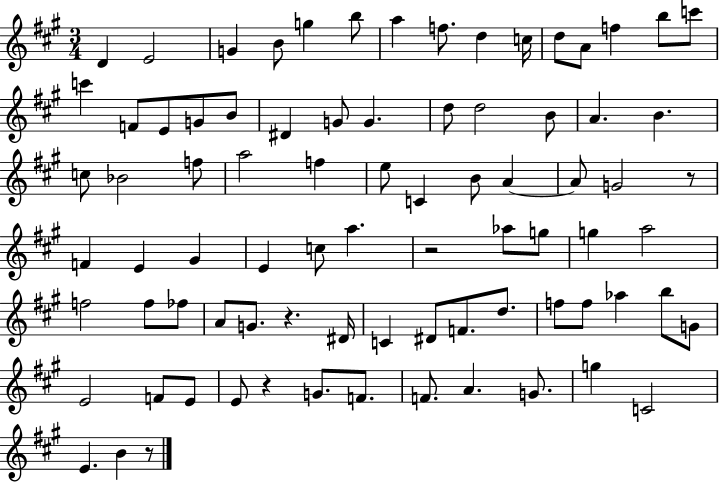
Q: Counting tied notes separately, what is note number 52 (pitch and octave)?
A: Fb5